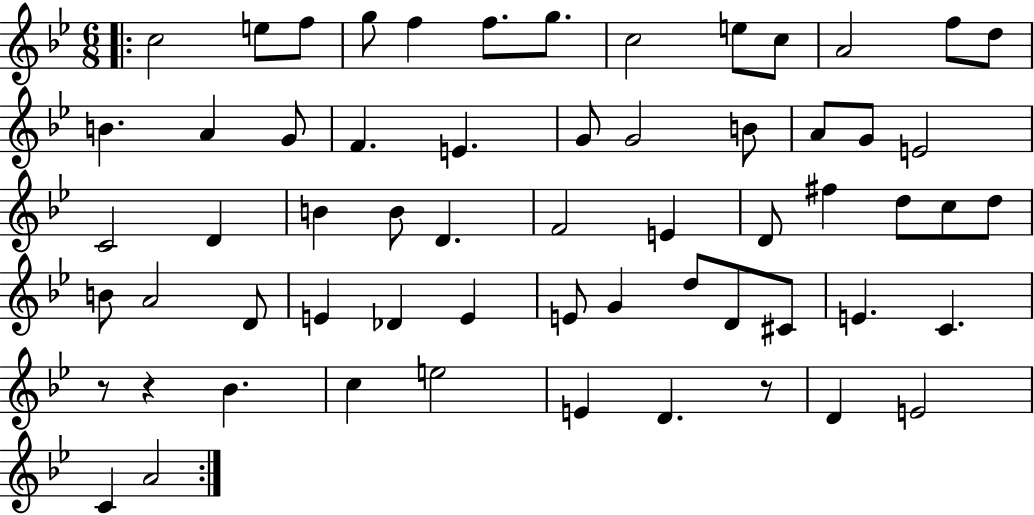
X:1
T:
M:6/8
L:1/8
K:Bb
|: c4 =e f | g f2 f3/2 g3/2 | c4 =e c | A4 f d |
=B3 A2 G | F3 =E3 | G G4 =B | A G =E4 |
C4 D2 | =B2 =B D3 | F4 =E2 | D ^f2 d c d |
=B A4 D | =E2 _D2 =E2 | =E G2 d D ^C | =E3 C3 |
z z2 B3 | c2 =e4 | =E2 D3 z | D2 =E4 |
C2 A4 :|